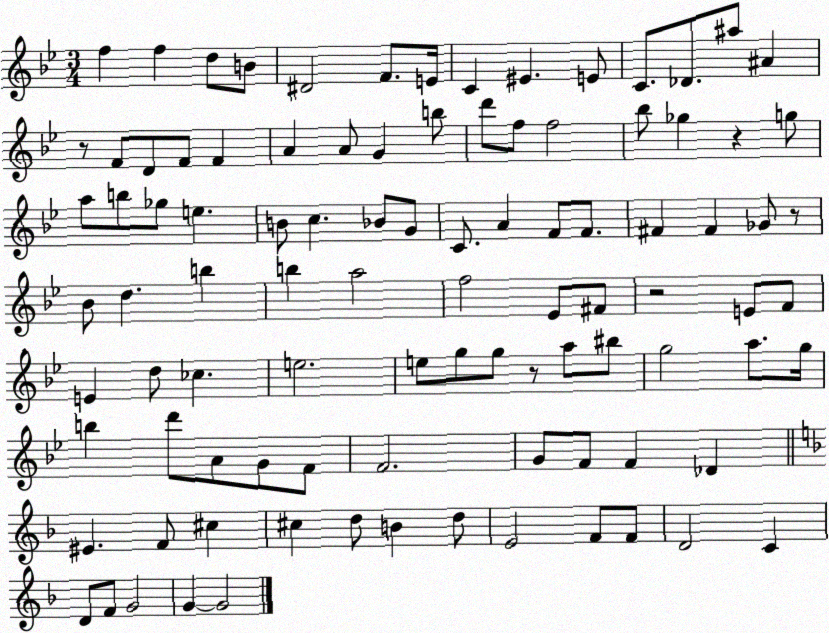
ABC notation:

X:1
T:
M:3/4
L:1/8
K:Bb
f2 f2 d =B | ^D4 F3/2 =E/2 | C2 ^E3 =E | C3/2 _D3/2 ^a ^A2 |
z F D F F2 | A2 A G2 =b | d' f f4 | b _g2 z2 =g |
a =b _g =e3 | =B c3 _B G | C3/2 A2 F F3/2 | ^F2 ^F2 _G z |
B d3 =b2 | =b2 a4 | f4 E ^F | z4 =E F |
=E2 d _c3 | =e6 | =e g g z a ^b | g4 a3/2 g/2 |
=b2 d' A G F | F6 | G F F2 _D2 ||
K:F
^E3 F ^c2 | ^c2 d =B2 d | E4 F F | D4 C2 |
D F G4 | G2- G4 |]